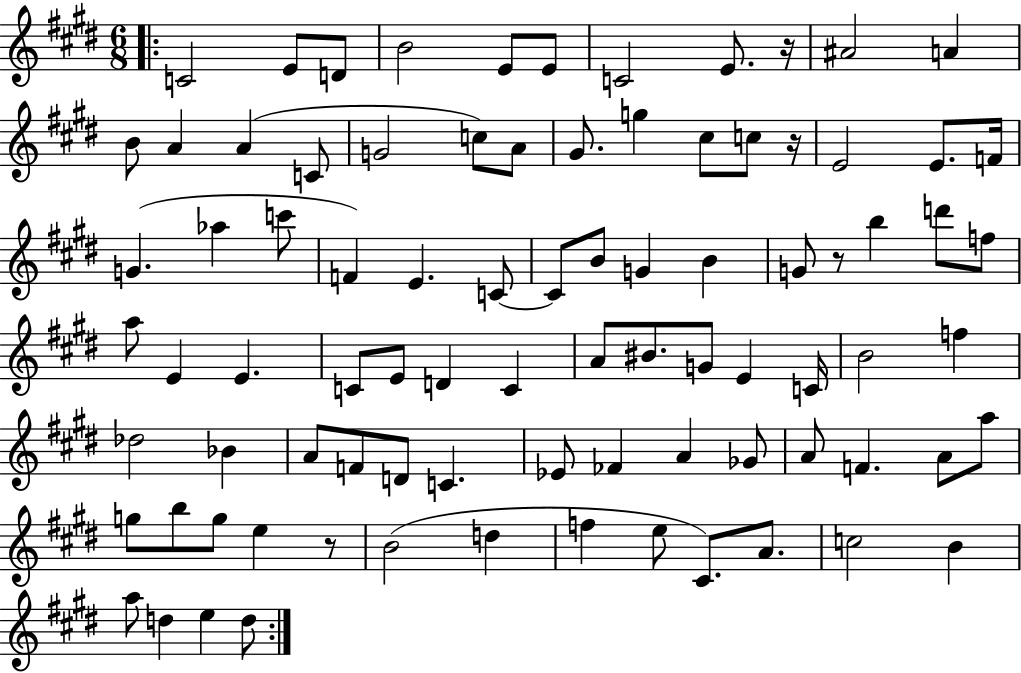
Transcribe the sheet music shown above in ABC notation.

X:1
T:
M:6/8
L:1/8
K:E
|: =C4 E =D | B4 E E | =C4 E3/2 z/2 | ^A4 =A2 |
B A2 (A2 =C | =G4 =c) A | G3/2 =g2 c =c z/2 | E4 E3/2 =F/2 |
(=G3 _a2 =c' | =F2) E3 =C- | =C B =G2 B2 | =G z b2 =d' =f |
a E2 E3 | =C E =D2 =C2 | A ^B3/2 =G E2 =C/2 | B4 =f2 |
_d4 _B2 | A =F =D =C3 | _E _F2 A2 _G | A =F3 A a |
=g b =g e2 z | (B4 =d2 | =f2 e C3/2) A3/2 | =c4 B2 |
a =d2 e2 =d :|